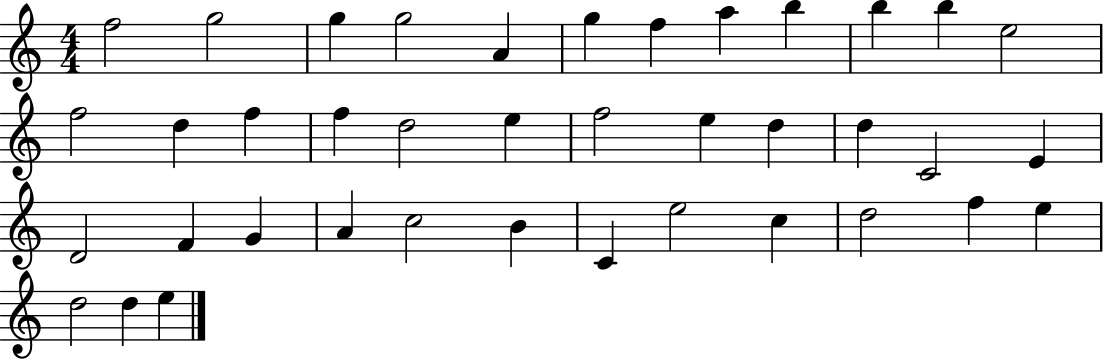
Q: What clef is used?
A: treble